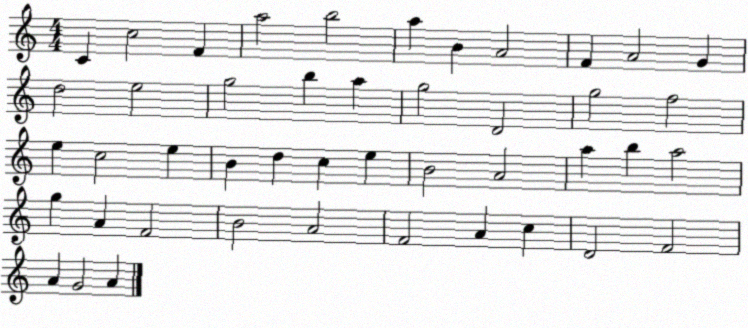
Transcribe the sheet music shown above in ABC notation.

X:1
T:
M:4/4
L:1/8
K:C
C2 c4 F2 | a4 b4 | a2 B2 A4 | F2 A4 G2 |
d4 e4 | g4 b2 a2 | g4 D4 | g4 f4 |
e2 c4 e2 | B2 d2 c2 e2 | B4 A4 | a2 b2 a4 |
g2 A2 F4 | B4 A4 | F4 A2 c2 | D4 F4 |
A2 G4 A2 |]